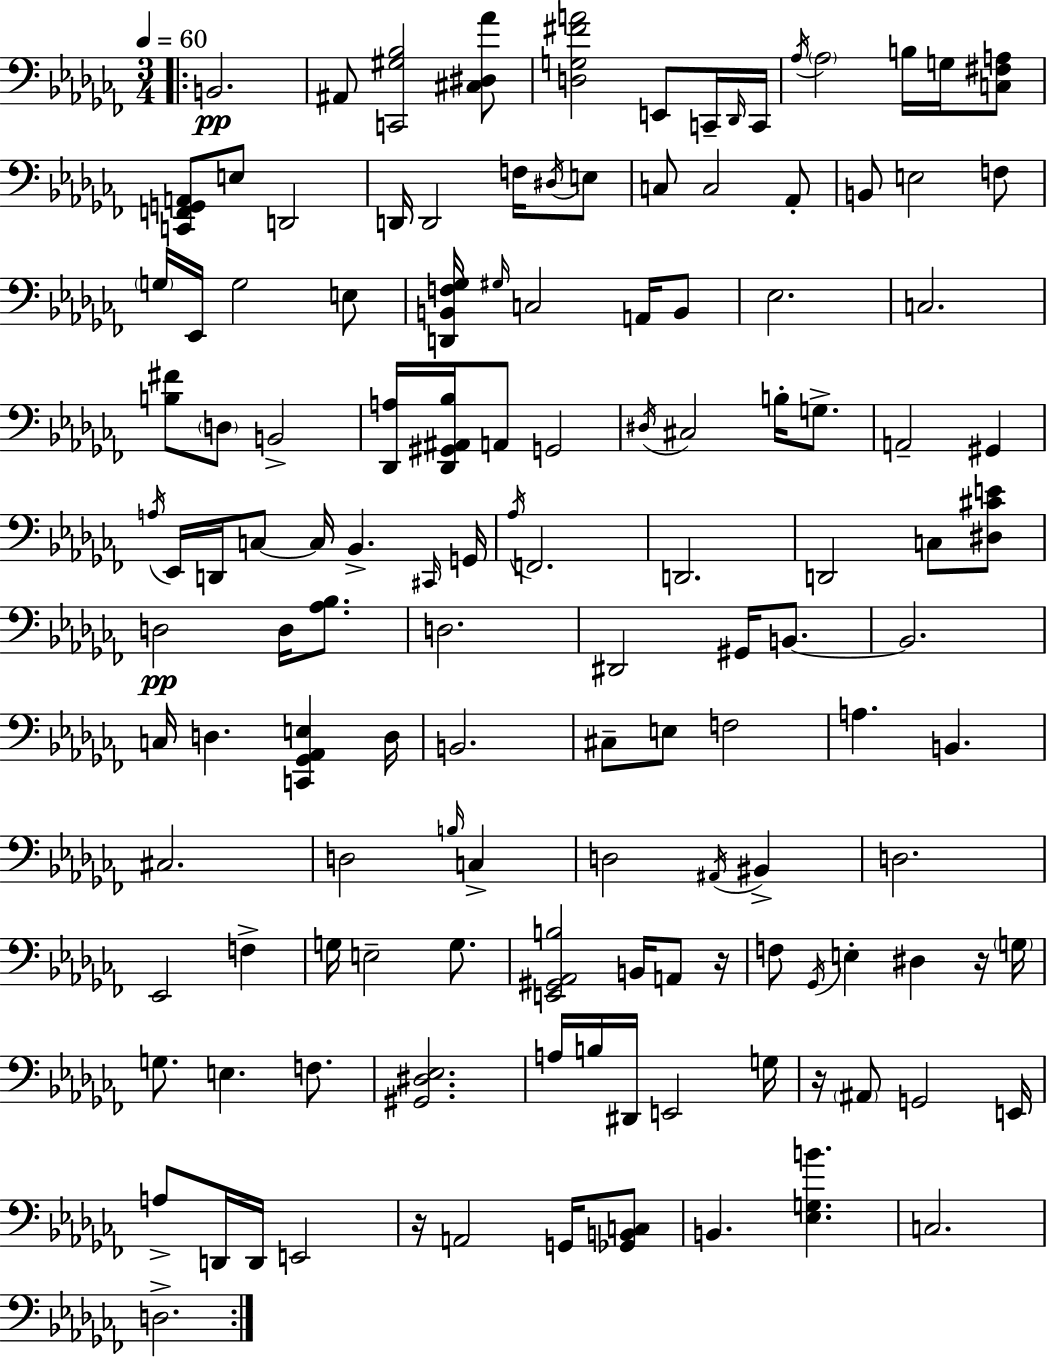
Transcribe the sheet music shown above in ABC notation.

X:1
T:
M:3/4
L:1/8
Q:1/4=60
K:Abm clef=bass
|: !pp!=B,,6 | ^A,, [=C,,^G,B,]4 [^C,^D,_A] | [=D,=G,^F=A]4 =E,, !tenuto!=C,,/2 {_D,,/2} =C,,/2 | {/A,/2} A,4 =B,/2 =G,/2 [=C,^F,=A,] |
[=C,,=F,,=G,,=A,,] =E, =D,,4 | =D,,/2 =D,,4 =F,/2 {/^D,/2} =E, | =C, =C,4 .A,, | =B,, =E,4 =F, |
=G,/2 E,,/2 =G,4 =E, | [=D,,=B,,=F,G,]/2 {^G,/2} =C,4 =A,,/2 =B,, | E,6 | =C,6 |
[=B,^F] =D, !accent!=B,,4 | [D,,=A,]/2 [D,,^G,,^A,,B,]/2 =A,, =G,,4 | {/^D,/2} ^C,4 .=B,/2 !accent!=G,3/2 | !tenuto!=A,,4 ^G,,2 |
{/=A,/2} E,,/2 =D,,/2 =C,- =C,/2 !accent!B,,3 {^C,,/2} =G,,/2 | {/A,/2} =F,,6 | =D,,6 | =D,,4 =C, [^D,^C=E] |
!pp!=D,4 =D,/2 [A,B,]3/2 | =D,6 | ^D,,4 ^G,,/2 =B,,3/2- | =B,,6 |
=C,/2 =D,3 [=C,,G,,A,,=E,]2 =D,/2 | =B,,6 | !tenuto!^C, =E, =F,4 | =A,3 =B,,3 |
^C,6 | =D,4 {=B,/2} !accent!=C,2 | =D,4 {/^A,,/2} !accent!^B,,2 | =D,6 |
E,,4 !accent!=F,2 | =G,/2 !tenuto!=E,4 =G,3/2 | [=E,,^G,,A,,=B,]4 =B,,/2 =A,, z/2 | =F, {/G,,/2} .=E,2 ^D,2 z/2 =G,/2 |
=G,3/2 =E,3 =F,3/2 | [^G,,^D,E,]6 | =A,/2 =B,/2 ^D,,/2 =E,,4 =G,/2 | z/2 ^A,, =G,,4 =E,,/2 |
!accent!=A, =D,,/2 =D,,/2 =E,,4 | z/2 =A,,4 =G,,/2 [_G,,=B,,=C,] | =B,,3 [E,=G,=B]3 | =C,6 |
!accent!=D,6 :|